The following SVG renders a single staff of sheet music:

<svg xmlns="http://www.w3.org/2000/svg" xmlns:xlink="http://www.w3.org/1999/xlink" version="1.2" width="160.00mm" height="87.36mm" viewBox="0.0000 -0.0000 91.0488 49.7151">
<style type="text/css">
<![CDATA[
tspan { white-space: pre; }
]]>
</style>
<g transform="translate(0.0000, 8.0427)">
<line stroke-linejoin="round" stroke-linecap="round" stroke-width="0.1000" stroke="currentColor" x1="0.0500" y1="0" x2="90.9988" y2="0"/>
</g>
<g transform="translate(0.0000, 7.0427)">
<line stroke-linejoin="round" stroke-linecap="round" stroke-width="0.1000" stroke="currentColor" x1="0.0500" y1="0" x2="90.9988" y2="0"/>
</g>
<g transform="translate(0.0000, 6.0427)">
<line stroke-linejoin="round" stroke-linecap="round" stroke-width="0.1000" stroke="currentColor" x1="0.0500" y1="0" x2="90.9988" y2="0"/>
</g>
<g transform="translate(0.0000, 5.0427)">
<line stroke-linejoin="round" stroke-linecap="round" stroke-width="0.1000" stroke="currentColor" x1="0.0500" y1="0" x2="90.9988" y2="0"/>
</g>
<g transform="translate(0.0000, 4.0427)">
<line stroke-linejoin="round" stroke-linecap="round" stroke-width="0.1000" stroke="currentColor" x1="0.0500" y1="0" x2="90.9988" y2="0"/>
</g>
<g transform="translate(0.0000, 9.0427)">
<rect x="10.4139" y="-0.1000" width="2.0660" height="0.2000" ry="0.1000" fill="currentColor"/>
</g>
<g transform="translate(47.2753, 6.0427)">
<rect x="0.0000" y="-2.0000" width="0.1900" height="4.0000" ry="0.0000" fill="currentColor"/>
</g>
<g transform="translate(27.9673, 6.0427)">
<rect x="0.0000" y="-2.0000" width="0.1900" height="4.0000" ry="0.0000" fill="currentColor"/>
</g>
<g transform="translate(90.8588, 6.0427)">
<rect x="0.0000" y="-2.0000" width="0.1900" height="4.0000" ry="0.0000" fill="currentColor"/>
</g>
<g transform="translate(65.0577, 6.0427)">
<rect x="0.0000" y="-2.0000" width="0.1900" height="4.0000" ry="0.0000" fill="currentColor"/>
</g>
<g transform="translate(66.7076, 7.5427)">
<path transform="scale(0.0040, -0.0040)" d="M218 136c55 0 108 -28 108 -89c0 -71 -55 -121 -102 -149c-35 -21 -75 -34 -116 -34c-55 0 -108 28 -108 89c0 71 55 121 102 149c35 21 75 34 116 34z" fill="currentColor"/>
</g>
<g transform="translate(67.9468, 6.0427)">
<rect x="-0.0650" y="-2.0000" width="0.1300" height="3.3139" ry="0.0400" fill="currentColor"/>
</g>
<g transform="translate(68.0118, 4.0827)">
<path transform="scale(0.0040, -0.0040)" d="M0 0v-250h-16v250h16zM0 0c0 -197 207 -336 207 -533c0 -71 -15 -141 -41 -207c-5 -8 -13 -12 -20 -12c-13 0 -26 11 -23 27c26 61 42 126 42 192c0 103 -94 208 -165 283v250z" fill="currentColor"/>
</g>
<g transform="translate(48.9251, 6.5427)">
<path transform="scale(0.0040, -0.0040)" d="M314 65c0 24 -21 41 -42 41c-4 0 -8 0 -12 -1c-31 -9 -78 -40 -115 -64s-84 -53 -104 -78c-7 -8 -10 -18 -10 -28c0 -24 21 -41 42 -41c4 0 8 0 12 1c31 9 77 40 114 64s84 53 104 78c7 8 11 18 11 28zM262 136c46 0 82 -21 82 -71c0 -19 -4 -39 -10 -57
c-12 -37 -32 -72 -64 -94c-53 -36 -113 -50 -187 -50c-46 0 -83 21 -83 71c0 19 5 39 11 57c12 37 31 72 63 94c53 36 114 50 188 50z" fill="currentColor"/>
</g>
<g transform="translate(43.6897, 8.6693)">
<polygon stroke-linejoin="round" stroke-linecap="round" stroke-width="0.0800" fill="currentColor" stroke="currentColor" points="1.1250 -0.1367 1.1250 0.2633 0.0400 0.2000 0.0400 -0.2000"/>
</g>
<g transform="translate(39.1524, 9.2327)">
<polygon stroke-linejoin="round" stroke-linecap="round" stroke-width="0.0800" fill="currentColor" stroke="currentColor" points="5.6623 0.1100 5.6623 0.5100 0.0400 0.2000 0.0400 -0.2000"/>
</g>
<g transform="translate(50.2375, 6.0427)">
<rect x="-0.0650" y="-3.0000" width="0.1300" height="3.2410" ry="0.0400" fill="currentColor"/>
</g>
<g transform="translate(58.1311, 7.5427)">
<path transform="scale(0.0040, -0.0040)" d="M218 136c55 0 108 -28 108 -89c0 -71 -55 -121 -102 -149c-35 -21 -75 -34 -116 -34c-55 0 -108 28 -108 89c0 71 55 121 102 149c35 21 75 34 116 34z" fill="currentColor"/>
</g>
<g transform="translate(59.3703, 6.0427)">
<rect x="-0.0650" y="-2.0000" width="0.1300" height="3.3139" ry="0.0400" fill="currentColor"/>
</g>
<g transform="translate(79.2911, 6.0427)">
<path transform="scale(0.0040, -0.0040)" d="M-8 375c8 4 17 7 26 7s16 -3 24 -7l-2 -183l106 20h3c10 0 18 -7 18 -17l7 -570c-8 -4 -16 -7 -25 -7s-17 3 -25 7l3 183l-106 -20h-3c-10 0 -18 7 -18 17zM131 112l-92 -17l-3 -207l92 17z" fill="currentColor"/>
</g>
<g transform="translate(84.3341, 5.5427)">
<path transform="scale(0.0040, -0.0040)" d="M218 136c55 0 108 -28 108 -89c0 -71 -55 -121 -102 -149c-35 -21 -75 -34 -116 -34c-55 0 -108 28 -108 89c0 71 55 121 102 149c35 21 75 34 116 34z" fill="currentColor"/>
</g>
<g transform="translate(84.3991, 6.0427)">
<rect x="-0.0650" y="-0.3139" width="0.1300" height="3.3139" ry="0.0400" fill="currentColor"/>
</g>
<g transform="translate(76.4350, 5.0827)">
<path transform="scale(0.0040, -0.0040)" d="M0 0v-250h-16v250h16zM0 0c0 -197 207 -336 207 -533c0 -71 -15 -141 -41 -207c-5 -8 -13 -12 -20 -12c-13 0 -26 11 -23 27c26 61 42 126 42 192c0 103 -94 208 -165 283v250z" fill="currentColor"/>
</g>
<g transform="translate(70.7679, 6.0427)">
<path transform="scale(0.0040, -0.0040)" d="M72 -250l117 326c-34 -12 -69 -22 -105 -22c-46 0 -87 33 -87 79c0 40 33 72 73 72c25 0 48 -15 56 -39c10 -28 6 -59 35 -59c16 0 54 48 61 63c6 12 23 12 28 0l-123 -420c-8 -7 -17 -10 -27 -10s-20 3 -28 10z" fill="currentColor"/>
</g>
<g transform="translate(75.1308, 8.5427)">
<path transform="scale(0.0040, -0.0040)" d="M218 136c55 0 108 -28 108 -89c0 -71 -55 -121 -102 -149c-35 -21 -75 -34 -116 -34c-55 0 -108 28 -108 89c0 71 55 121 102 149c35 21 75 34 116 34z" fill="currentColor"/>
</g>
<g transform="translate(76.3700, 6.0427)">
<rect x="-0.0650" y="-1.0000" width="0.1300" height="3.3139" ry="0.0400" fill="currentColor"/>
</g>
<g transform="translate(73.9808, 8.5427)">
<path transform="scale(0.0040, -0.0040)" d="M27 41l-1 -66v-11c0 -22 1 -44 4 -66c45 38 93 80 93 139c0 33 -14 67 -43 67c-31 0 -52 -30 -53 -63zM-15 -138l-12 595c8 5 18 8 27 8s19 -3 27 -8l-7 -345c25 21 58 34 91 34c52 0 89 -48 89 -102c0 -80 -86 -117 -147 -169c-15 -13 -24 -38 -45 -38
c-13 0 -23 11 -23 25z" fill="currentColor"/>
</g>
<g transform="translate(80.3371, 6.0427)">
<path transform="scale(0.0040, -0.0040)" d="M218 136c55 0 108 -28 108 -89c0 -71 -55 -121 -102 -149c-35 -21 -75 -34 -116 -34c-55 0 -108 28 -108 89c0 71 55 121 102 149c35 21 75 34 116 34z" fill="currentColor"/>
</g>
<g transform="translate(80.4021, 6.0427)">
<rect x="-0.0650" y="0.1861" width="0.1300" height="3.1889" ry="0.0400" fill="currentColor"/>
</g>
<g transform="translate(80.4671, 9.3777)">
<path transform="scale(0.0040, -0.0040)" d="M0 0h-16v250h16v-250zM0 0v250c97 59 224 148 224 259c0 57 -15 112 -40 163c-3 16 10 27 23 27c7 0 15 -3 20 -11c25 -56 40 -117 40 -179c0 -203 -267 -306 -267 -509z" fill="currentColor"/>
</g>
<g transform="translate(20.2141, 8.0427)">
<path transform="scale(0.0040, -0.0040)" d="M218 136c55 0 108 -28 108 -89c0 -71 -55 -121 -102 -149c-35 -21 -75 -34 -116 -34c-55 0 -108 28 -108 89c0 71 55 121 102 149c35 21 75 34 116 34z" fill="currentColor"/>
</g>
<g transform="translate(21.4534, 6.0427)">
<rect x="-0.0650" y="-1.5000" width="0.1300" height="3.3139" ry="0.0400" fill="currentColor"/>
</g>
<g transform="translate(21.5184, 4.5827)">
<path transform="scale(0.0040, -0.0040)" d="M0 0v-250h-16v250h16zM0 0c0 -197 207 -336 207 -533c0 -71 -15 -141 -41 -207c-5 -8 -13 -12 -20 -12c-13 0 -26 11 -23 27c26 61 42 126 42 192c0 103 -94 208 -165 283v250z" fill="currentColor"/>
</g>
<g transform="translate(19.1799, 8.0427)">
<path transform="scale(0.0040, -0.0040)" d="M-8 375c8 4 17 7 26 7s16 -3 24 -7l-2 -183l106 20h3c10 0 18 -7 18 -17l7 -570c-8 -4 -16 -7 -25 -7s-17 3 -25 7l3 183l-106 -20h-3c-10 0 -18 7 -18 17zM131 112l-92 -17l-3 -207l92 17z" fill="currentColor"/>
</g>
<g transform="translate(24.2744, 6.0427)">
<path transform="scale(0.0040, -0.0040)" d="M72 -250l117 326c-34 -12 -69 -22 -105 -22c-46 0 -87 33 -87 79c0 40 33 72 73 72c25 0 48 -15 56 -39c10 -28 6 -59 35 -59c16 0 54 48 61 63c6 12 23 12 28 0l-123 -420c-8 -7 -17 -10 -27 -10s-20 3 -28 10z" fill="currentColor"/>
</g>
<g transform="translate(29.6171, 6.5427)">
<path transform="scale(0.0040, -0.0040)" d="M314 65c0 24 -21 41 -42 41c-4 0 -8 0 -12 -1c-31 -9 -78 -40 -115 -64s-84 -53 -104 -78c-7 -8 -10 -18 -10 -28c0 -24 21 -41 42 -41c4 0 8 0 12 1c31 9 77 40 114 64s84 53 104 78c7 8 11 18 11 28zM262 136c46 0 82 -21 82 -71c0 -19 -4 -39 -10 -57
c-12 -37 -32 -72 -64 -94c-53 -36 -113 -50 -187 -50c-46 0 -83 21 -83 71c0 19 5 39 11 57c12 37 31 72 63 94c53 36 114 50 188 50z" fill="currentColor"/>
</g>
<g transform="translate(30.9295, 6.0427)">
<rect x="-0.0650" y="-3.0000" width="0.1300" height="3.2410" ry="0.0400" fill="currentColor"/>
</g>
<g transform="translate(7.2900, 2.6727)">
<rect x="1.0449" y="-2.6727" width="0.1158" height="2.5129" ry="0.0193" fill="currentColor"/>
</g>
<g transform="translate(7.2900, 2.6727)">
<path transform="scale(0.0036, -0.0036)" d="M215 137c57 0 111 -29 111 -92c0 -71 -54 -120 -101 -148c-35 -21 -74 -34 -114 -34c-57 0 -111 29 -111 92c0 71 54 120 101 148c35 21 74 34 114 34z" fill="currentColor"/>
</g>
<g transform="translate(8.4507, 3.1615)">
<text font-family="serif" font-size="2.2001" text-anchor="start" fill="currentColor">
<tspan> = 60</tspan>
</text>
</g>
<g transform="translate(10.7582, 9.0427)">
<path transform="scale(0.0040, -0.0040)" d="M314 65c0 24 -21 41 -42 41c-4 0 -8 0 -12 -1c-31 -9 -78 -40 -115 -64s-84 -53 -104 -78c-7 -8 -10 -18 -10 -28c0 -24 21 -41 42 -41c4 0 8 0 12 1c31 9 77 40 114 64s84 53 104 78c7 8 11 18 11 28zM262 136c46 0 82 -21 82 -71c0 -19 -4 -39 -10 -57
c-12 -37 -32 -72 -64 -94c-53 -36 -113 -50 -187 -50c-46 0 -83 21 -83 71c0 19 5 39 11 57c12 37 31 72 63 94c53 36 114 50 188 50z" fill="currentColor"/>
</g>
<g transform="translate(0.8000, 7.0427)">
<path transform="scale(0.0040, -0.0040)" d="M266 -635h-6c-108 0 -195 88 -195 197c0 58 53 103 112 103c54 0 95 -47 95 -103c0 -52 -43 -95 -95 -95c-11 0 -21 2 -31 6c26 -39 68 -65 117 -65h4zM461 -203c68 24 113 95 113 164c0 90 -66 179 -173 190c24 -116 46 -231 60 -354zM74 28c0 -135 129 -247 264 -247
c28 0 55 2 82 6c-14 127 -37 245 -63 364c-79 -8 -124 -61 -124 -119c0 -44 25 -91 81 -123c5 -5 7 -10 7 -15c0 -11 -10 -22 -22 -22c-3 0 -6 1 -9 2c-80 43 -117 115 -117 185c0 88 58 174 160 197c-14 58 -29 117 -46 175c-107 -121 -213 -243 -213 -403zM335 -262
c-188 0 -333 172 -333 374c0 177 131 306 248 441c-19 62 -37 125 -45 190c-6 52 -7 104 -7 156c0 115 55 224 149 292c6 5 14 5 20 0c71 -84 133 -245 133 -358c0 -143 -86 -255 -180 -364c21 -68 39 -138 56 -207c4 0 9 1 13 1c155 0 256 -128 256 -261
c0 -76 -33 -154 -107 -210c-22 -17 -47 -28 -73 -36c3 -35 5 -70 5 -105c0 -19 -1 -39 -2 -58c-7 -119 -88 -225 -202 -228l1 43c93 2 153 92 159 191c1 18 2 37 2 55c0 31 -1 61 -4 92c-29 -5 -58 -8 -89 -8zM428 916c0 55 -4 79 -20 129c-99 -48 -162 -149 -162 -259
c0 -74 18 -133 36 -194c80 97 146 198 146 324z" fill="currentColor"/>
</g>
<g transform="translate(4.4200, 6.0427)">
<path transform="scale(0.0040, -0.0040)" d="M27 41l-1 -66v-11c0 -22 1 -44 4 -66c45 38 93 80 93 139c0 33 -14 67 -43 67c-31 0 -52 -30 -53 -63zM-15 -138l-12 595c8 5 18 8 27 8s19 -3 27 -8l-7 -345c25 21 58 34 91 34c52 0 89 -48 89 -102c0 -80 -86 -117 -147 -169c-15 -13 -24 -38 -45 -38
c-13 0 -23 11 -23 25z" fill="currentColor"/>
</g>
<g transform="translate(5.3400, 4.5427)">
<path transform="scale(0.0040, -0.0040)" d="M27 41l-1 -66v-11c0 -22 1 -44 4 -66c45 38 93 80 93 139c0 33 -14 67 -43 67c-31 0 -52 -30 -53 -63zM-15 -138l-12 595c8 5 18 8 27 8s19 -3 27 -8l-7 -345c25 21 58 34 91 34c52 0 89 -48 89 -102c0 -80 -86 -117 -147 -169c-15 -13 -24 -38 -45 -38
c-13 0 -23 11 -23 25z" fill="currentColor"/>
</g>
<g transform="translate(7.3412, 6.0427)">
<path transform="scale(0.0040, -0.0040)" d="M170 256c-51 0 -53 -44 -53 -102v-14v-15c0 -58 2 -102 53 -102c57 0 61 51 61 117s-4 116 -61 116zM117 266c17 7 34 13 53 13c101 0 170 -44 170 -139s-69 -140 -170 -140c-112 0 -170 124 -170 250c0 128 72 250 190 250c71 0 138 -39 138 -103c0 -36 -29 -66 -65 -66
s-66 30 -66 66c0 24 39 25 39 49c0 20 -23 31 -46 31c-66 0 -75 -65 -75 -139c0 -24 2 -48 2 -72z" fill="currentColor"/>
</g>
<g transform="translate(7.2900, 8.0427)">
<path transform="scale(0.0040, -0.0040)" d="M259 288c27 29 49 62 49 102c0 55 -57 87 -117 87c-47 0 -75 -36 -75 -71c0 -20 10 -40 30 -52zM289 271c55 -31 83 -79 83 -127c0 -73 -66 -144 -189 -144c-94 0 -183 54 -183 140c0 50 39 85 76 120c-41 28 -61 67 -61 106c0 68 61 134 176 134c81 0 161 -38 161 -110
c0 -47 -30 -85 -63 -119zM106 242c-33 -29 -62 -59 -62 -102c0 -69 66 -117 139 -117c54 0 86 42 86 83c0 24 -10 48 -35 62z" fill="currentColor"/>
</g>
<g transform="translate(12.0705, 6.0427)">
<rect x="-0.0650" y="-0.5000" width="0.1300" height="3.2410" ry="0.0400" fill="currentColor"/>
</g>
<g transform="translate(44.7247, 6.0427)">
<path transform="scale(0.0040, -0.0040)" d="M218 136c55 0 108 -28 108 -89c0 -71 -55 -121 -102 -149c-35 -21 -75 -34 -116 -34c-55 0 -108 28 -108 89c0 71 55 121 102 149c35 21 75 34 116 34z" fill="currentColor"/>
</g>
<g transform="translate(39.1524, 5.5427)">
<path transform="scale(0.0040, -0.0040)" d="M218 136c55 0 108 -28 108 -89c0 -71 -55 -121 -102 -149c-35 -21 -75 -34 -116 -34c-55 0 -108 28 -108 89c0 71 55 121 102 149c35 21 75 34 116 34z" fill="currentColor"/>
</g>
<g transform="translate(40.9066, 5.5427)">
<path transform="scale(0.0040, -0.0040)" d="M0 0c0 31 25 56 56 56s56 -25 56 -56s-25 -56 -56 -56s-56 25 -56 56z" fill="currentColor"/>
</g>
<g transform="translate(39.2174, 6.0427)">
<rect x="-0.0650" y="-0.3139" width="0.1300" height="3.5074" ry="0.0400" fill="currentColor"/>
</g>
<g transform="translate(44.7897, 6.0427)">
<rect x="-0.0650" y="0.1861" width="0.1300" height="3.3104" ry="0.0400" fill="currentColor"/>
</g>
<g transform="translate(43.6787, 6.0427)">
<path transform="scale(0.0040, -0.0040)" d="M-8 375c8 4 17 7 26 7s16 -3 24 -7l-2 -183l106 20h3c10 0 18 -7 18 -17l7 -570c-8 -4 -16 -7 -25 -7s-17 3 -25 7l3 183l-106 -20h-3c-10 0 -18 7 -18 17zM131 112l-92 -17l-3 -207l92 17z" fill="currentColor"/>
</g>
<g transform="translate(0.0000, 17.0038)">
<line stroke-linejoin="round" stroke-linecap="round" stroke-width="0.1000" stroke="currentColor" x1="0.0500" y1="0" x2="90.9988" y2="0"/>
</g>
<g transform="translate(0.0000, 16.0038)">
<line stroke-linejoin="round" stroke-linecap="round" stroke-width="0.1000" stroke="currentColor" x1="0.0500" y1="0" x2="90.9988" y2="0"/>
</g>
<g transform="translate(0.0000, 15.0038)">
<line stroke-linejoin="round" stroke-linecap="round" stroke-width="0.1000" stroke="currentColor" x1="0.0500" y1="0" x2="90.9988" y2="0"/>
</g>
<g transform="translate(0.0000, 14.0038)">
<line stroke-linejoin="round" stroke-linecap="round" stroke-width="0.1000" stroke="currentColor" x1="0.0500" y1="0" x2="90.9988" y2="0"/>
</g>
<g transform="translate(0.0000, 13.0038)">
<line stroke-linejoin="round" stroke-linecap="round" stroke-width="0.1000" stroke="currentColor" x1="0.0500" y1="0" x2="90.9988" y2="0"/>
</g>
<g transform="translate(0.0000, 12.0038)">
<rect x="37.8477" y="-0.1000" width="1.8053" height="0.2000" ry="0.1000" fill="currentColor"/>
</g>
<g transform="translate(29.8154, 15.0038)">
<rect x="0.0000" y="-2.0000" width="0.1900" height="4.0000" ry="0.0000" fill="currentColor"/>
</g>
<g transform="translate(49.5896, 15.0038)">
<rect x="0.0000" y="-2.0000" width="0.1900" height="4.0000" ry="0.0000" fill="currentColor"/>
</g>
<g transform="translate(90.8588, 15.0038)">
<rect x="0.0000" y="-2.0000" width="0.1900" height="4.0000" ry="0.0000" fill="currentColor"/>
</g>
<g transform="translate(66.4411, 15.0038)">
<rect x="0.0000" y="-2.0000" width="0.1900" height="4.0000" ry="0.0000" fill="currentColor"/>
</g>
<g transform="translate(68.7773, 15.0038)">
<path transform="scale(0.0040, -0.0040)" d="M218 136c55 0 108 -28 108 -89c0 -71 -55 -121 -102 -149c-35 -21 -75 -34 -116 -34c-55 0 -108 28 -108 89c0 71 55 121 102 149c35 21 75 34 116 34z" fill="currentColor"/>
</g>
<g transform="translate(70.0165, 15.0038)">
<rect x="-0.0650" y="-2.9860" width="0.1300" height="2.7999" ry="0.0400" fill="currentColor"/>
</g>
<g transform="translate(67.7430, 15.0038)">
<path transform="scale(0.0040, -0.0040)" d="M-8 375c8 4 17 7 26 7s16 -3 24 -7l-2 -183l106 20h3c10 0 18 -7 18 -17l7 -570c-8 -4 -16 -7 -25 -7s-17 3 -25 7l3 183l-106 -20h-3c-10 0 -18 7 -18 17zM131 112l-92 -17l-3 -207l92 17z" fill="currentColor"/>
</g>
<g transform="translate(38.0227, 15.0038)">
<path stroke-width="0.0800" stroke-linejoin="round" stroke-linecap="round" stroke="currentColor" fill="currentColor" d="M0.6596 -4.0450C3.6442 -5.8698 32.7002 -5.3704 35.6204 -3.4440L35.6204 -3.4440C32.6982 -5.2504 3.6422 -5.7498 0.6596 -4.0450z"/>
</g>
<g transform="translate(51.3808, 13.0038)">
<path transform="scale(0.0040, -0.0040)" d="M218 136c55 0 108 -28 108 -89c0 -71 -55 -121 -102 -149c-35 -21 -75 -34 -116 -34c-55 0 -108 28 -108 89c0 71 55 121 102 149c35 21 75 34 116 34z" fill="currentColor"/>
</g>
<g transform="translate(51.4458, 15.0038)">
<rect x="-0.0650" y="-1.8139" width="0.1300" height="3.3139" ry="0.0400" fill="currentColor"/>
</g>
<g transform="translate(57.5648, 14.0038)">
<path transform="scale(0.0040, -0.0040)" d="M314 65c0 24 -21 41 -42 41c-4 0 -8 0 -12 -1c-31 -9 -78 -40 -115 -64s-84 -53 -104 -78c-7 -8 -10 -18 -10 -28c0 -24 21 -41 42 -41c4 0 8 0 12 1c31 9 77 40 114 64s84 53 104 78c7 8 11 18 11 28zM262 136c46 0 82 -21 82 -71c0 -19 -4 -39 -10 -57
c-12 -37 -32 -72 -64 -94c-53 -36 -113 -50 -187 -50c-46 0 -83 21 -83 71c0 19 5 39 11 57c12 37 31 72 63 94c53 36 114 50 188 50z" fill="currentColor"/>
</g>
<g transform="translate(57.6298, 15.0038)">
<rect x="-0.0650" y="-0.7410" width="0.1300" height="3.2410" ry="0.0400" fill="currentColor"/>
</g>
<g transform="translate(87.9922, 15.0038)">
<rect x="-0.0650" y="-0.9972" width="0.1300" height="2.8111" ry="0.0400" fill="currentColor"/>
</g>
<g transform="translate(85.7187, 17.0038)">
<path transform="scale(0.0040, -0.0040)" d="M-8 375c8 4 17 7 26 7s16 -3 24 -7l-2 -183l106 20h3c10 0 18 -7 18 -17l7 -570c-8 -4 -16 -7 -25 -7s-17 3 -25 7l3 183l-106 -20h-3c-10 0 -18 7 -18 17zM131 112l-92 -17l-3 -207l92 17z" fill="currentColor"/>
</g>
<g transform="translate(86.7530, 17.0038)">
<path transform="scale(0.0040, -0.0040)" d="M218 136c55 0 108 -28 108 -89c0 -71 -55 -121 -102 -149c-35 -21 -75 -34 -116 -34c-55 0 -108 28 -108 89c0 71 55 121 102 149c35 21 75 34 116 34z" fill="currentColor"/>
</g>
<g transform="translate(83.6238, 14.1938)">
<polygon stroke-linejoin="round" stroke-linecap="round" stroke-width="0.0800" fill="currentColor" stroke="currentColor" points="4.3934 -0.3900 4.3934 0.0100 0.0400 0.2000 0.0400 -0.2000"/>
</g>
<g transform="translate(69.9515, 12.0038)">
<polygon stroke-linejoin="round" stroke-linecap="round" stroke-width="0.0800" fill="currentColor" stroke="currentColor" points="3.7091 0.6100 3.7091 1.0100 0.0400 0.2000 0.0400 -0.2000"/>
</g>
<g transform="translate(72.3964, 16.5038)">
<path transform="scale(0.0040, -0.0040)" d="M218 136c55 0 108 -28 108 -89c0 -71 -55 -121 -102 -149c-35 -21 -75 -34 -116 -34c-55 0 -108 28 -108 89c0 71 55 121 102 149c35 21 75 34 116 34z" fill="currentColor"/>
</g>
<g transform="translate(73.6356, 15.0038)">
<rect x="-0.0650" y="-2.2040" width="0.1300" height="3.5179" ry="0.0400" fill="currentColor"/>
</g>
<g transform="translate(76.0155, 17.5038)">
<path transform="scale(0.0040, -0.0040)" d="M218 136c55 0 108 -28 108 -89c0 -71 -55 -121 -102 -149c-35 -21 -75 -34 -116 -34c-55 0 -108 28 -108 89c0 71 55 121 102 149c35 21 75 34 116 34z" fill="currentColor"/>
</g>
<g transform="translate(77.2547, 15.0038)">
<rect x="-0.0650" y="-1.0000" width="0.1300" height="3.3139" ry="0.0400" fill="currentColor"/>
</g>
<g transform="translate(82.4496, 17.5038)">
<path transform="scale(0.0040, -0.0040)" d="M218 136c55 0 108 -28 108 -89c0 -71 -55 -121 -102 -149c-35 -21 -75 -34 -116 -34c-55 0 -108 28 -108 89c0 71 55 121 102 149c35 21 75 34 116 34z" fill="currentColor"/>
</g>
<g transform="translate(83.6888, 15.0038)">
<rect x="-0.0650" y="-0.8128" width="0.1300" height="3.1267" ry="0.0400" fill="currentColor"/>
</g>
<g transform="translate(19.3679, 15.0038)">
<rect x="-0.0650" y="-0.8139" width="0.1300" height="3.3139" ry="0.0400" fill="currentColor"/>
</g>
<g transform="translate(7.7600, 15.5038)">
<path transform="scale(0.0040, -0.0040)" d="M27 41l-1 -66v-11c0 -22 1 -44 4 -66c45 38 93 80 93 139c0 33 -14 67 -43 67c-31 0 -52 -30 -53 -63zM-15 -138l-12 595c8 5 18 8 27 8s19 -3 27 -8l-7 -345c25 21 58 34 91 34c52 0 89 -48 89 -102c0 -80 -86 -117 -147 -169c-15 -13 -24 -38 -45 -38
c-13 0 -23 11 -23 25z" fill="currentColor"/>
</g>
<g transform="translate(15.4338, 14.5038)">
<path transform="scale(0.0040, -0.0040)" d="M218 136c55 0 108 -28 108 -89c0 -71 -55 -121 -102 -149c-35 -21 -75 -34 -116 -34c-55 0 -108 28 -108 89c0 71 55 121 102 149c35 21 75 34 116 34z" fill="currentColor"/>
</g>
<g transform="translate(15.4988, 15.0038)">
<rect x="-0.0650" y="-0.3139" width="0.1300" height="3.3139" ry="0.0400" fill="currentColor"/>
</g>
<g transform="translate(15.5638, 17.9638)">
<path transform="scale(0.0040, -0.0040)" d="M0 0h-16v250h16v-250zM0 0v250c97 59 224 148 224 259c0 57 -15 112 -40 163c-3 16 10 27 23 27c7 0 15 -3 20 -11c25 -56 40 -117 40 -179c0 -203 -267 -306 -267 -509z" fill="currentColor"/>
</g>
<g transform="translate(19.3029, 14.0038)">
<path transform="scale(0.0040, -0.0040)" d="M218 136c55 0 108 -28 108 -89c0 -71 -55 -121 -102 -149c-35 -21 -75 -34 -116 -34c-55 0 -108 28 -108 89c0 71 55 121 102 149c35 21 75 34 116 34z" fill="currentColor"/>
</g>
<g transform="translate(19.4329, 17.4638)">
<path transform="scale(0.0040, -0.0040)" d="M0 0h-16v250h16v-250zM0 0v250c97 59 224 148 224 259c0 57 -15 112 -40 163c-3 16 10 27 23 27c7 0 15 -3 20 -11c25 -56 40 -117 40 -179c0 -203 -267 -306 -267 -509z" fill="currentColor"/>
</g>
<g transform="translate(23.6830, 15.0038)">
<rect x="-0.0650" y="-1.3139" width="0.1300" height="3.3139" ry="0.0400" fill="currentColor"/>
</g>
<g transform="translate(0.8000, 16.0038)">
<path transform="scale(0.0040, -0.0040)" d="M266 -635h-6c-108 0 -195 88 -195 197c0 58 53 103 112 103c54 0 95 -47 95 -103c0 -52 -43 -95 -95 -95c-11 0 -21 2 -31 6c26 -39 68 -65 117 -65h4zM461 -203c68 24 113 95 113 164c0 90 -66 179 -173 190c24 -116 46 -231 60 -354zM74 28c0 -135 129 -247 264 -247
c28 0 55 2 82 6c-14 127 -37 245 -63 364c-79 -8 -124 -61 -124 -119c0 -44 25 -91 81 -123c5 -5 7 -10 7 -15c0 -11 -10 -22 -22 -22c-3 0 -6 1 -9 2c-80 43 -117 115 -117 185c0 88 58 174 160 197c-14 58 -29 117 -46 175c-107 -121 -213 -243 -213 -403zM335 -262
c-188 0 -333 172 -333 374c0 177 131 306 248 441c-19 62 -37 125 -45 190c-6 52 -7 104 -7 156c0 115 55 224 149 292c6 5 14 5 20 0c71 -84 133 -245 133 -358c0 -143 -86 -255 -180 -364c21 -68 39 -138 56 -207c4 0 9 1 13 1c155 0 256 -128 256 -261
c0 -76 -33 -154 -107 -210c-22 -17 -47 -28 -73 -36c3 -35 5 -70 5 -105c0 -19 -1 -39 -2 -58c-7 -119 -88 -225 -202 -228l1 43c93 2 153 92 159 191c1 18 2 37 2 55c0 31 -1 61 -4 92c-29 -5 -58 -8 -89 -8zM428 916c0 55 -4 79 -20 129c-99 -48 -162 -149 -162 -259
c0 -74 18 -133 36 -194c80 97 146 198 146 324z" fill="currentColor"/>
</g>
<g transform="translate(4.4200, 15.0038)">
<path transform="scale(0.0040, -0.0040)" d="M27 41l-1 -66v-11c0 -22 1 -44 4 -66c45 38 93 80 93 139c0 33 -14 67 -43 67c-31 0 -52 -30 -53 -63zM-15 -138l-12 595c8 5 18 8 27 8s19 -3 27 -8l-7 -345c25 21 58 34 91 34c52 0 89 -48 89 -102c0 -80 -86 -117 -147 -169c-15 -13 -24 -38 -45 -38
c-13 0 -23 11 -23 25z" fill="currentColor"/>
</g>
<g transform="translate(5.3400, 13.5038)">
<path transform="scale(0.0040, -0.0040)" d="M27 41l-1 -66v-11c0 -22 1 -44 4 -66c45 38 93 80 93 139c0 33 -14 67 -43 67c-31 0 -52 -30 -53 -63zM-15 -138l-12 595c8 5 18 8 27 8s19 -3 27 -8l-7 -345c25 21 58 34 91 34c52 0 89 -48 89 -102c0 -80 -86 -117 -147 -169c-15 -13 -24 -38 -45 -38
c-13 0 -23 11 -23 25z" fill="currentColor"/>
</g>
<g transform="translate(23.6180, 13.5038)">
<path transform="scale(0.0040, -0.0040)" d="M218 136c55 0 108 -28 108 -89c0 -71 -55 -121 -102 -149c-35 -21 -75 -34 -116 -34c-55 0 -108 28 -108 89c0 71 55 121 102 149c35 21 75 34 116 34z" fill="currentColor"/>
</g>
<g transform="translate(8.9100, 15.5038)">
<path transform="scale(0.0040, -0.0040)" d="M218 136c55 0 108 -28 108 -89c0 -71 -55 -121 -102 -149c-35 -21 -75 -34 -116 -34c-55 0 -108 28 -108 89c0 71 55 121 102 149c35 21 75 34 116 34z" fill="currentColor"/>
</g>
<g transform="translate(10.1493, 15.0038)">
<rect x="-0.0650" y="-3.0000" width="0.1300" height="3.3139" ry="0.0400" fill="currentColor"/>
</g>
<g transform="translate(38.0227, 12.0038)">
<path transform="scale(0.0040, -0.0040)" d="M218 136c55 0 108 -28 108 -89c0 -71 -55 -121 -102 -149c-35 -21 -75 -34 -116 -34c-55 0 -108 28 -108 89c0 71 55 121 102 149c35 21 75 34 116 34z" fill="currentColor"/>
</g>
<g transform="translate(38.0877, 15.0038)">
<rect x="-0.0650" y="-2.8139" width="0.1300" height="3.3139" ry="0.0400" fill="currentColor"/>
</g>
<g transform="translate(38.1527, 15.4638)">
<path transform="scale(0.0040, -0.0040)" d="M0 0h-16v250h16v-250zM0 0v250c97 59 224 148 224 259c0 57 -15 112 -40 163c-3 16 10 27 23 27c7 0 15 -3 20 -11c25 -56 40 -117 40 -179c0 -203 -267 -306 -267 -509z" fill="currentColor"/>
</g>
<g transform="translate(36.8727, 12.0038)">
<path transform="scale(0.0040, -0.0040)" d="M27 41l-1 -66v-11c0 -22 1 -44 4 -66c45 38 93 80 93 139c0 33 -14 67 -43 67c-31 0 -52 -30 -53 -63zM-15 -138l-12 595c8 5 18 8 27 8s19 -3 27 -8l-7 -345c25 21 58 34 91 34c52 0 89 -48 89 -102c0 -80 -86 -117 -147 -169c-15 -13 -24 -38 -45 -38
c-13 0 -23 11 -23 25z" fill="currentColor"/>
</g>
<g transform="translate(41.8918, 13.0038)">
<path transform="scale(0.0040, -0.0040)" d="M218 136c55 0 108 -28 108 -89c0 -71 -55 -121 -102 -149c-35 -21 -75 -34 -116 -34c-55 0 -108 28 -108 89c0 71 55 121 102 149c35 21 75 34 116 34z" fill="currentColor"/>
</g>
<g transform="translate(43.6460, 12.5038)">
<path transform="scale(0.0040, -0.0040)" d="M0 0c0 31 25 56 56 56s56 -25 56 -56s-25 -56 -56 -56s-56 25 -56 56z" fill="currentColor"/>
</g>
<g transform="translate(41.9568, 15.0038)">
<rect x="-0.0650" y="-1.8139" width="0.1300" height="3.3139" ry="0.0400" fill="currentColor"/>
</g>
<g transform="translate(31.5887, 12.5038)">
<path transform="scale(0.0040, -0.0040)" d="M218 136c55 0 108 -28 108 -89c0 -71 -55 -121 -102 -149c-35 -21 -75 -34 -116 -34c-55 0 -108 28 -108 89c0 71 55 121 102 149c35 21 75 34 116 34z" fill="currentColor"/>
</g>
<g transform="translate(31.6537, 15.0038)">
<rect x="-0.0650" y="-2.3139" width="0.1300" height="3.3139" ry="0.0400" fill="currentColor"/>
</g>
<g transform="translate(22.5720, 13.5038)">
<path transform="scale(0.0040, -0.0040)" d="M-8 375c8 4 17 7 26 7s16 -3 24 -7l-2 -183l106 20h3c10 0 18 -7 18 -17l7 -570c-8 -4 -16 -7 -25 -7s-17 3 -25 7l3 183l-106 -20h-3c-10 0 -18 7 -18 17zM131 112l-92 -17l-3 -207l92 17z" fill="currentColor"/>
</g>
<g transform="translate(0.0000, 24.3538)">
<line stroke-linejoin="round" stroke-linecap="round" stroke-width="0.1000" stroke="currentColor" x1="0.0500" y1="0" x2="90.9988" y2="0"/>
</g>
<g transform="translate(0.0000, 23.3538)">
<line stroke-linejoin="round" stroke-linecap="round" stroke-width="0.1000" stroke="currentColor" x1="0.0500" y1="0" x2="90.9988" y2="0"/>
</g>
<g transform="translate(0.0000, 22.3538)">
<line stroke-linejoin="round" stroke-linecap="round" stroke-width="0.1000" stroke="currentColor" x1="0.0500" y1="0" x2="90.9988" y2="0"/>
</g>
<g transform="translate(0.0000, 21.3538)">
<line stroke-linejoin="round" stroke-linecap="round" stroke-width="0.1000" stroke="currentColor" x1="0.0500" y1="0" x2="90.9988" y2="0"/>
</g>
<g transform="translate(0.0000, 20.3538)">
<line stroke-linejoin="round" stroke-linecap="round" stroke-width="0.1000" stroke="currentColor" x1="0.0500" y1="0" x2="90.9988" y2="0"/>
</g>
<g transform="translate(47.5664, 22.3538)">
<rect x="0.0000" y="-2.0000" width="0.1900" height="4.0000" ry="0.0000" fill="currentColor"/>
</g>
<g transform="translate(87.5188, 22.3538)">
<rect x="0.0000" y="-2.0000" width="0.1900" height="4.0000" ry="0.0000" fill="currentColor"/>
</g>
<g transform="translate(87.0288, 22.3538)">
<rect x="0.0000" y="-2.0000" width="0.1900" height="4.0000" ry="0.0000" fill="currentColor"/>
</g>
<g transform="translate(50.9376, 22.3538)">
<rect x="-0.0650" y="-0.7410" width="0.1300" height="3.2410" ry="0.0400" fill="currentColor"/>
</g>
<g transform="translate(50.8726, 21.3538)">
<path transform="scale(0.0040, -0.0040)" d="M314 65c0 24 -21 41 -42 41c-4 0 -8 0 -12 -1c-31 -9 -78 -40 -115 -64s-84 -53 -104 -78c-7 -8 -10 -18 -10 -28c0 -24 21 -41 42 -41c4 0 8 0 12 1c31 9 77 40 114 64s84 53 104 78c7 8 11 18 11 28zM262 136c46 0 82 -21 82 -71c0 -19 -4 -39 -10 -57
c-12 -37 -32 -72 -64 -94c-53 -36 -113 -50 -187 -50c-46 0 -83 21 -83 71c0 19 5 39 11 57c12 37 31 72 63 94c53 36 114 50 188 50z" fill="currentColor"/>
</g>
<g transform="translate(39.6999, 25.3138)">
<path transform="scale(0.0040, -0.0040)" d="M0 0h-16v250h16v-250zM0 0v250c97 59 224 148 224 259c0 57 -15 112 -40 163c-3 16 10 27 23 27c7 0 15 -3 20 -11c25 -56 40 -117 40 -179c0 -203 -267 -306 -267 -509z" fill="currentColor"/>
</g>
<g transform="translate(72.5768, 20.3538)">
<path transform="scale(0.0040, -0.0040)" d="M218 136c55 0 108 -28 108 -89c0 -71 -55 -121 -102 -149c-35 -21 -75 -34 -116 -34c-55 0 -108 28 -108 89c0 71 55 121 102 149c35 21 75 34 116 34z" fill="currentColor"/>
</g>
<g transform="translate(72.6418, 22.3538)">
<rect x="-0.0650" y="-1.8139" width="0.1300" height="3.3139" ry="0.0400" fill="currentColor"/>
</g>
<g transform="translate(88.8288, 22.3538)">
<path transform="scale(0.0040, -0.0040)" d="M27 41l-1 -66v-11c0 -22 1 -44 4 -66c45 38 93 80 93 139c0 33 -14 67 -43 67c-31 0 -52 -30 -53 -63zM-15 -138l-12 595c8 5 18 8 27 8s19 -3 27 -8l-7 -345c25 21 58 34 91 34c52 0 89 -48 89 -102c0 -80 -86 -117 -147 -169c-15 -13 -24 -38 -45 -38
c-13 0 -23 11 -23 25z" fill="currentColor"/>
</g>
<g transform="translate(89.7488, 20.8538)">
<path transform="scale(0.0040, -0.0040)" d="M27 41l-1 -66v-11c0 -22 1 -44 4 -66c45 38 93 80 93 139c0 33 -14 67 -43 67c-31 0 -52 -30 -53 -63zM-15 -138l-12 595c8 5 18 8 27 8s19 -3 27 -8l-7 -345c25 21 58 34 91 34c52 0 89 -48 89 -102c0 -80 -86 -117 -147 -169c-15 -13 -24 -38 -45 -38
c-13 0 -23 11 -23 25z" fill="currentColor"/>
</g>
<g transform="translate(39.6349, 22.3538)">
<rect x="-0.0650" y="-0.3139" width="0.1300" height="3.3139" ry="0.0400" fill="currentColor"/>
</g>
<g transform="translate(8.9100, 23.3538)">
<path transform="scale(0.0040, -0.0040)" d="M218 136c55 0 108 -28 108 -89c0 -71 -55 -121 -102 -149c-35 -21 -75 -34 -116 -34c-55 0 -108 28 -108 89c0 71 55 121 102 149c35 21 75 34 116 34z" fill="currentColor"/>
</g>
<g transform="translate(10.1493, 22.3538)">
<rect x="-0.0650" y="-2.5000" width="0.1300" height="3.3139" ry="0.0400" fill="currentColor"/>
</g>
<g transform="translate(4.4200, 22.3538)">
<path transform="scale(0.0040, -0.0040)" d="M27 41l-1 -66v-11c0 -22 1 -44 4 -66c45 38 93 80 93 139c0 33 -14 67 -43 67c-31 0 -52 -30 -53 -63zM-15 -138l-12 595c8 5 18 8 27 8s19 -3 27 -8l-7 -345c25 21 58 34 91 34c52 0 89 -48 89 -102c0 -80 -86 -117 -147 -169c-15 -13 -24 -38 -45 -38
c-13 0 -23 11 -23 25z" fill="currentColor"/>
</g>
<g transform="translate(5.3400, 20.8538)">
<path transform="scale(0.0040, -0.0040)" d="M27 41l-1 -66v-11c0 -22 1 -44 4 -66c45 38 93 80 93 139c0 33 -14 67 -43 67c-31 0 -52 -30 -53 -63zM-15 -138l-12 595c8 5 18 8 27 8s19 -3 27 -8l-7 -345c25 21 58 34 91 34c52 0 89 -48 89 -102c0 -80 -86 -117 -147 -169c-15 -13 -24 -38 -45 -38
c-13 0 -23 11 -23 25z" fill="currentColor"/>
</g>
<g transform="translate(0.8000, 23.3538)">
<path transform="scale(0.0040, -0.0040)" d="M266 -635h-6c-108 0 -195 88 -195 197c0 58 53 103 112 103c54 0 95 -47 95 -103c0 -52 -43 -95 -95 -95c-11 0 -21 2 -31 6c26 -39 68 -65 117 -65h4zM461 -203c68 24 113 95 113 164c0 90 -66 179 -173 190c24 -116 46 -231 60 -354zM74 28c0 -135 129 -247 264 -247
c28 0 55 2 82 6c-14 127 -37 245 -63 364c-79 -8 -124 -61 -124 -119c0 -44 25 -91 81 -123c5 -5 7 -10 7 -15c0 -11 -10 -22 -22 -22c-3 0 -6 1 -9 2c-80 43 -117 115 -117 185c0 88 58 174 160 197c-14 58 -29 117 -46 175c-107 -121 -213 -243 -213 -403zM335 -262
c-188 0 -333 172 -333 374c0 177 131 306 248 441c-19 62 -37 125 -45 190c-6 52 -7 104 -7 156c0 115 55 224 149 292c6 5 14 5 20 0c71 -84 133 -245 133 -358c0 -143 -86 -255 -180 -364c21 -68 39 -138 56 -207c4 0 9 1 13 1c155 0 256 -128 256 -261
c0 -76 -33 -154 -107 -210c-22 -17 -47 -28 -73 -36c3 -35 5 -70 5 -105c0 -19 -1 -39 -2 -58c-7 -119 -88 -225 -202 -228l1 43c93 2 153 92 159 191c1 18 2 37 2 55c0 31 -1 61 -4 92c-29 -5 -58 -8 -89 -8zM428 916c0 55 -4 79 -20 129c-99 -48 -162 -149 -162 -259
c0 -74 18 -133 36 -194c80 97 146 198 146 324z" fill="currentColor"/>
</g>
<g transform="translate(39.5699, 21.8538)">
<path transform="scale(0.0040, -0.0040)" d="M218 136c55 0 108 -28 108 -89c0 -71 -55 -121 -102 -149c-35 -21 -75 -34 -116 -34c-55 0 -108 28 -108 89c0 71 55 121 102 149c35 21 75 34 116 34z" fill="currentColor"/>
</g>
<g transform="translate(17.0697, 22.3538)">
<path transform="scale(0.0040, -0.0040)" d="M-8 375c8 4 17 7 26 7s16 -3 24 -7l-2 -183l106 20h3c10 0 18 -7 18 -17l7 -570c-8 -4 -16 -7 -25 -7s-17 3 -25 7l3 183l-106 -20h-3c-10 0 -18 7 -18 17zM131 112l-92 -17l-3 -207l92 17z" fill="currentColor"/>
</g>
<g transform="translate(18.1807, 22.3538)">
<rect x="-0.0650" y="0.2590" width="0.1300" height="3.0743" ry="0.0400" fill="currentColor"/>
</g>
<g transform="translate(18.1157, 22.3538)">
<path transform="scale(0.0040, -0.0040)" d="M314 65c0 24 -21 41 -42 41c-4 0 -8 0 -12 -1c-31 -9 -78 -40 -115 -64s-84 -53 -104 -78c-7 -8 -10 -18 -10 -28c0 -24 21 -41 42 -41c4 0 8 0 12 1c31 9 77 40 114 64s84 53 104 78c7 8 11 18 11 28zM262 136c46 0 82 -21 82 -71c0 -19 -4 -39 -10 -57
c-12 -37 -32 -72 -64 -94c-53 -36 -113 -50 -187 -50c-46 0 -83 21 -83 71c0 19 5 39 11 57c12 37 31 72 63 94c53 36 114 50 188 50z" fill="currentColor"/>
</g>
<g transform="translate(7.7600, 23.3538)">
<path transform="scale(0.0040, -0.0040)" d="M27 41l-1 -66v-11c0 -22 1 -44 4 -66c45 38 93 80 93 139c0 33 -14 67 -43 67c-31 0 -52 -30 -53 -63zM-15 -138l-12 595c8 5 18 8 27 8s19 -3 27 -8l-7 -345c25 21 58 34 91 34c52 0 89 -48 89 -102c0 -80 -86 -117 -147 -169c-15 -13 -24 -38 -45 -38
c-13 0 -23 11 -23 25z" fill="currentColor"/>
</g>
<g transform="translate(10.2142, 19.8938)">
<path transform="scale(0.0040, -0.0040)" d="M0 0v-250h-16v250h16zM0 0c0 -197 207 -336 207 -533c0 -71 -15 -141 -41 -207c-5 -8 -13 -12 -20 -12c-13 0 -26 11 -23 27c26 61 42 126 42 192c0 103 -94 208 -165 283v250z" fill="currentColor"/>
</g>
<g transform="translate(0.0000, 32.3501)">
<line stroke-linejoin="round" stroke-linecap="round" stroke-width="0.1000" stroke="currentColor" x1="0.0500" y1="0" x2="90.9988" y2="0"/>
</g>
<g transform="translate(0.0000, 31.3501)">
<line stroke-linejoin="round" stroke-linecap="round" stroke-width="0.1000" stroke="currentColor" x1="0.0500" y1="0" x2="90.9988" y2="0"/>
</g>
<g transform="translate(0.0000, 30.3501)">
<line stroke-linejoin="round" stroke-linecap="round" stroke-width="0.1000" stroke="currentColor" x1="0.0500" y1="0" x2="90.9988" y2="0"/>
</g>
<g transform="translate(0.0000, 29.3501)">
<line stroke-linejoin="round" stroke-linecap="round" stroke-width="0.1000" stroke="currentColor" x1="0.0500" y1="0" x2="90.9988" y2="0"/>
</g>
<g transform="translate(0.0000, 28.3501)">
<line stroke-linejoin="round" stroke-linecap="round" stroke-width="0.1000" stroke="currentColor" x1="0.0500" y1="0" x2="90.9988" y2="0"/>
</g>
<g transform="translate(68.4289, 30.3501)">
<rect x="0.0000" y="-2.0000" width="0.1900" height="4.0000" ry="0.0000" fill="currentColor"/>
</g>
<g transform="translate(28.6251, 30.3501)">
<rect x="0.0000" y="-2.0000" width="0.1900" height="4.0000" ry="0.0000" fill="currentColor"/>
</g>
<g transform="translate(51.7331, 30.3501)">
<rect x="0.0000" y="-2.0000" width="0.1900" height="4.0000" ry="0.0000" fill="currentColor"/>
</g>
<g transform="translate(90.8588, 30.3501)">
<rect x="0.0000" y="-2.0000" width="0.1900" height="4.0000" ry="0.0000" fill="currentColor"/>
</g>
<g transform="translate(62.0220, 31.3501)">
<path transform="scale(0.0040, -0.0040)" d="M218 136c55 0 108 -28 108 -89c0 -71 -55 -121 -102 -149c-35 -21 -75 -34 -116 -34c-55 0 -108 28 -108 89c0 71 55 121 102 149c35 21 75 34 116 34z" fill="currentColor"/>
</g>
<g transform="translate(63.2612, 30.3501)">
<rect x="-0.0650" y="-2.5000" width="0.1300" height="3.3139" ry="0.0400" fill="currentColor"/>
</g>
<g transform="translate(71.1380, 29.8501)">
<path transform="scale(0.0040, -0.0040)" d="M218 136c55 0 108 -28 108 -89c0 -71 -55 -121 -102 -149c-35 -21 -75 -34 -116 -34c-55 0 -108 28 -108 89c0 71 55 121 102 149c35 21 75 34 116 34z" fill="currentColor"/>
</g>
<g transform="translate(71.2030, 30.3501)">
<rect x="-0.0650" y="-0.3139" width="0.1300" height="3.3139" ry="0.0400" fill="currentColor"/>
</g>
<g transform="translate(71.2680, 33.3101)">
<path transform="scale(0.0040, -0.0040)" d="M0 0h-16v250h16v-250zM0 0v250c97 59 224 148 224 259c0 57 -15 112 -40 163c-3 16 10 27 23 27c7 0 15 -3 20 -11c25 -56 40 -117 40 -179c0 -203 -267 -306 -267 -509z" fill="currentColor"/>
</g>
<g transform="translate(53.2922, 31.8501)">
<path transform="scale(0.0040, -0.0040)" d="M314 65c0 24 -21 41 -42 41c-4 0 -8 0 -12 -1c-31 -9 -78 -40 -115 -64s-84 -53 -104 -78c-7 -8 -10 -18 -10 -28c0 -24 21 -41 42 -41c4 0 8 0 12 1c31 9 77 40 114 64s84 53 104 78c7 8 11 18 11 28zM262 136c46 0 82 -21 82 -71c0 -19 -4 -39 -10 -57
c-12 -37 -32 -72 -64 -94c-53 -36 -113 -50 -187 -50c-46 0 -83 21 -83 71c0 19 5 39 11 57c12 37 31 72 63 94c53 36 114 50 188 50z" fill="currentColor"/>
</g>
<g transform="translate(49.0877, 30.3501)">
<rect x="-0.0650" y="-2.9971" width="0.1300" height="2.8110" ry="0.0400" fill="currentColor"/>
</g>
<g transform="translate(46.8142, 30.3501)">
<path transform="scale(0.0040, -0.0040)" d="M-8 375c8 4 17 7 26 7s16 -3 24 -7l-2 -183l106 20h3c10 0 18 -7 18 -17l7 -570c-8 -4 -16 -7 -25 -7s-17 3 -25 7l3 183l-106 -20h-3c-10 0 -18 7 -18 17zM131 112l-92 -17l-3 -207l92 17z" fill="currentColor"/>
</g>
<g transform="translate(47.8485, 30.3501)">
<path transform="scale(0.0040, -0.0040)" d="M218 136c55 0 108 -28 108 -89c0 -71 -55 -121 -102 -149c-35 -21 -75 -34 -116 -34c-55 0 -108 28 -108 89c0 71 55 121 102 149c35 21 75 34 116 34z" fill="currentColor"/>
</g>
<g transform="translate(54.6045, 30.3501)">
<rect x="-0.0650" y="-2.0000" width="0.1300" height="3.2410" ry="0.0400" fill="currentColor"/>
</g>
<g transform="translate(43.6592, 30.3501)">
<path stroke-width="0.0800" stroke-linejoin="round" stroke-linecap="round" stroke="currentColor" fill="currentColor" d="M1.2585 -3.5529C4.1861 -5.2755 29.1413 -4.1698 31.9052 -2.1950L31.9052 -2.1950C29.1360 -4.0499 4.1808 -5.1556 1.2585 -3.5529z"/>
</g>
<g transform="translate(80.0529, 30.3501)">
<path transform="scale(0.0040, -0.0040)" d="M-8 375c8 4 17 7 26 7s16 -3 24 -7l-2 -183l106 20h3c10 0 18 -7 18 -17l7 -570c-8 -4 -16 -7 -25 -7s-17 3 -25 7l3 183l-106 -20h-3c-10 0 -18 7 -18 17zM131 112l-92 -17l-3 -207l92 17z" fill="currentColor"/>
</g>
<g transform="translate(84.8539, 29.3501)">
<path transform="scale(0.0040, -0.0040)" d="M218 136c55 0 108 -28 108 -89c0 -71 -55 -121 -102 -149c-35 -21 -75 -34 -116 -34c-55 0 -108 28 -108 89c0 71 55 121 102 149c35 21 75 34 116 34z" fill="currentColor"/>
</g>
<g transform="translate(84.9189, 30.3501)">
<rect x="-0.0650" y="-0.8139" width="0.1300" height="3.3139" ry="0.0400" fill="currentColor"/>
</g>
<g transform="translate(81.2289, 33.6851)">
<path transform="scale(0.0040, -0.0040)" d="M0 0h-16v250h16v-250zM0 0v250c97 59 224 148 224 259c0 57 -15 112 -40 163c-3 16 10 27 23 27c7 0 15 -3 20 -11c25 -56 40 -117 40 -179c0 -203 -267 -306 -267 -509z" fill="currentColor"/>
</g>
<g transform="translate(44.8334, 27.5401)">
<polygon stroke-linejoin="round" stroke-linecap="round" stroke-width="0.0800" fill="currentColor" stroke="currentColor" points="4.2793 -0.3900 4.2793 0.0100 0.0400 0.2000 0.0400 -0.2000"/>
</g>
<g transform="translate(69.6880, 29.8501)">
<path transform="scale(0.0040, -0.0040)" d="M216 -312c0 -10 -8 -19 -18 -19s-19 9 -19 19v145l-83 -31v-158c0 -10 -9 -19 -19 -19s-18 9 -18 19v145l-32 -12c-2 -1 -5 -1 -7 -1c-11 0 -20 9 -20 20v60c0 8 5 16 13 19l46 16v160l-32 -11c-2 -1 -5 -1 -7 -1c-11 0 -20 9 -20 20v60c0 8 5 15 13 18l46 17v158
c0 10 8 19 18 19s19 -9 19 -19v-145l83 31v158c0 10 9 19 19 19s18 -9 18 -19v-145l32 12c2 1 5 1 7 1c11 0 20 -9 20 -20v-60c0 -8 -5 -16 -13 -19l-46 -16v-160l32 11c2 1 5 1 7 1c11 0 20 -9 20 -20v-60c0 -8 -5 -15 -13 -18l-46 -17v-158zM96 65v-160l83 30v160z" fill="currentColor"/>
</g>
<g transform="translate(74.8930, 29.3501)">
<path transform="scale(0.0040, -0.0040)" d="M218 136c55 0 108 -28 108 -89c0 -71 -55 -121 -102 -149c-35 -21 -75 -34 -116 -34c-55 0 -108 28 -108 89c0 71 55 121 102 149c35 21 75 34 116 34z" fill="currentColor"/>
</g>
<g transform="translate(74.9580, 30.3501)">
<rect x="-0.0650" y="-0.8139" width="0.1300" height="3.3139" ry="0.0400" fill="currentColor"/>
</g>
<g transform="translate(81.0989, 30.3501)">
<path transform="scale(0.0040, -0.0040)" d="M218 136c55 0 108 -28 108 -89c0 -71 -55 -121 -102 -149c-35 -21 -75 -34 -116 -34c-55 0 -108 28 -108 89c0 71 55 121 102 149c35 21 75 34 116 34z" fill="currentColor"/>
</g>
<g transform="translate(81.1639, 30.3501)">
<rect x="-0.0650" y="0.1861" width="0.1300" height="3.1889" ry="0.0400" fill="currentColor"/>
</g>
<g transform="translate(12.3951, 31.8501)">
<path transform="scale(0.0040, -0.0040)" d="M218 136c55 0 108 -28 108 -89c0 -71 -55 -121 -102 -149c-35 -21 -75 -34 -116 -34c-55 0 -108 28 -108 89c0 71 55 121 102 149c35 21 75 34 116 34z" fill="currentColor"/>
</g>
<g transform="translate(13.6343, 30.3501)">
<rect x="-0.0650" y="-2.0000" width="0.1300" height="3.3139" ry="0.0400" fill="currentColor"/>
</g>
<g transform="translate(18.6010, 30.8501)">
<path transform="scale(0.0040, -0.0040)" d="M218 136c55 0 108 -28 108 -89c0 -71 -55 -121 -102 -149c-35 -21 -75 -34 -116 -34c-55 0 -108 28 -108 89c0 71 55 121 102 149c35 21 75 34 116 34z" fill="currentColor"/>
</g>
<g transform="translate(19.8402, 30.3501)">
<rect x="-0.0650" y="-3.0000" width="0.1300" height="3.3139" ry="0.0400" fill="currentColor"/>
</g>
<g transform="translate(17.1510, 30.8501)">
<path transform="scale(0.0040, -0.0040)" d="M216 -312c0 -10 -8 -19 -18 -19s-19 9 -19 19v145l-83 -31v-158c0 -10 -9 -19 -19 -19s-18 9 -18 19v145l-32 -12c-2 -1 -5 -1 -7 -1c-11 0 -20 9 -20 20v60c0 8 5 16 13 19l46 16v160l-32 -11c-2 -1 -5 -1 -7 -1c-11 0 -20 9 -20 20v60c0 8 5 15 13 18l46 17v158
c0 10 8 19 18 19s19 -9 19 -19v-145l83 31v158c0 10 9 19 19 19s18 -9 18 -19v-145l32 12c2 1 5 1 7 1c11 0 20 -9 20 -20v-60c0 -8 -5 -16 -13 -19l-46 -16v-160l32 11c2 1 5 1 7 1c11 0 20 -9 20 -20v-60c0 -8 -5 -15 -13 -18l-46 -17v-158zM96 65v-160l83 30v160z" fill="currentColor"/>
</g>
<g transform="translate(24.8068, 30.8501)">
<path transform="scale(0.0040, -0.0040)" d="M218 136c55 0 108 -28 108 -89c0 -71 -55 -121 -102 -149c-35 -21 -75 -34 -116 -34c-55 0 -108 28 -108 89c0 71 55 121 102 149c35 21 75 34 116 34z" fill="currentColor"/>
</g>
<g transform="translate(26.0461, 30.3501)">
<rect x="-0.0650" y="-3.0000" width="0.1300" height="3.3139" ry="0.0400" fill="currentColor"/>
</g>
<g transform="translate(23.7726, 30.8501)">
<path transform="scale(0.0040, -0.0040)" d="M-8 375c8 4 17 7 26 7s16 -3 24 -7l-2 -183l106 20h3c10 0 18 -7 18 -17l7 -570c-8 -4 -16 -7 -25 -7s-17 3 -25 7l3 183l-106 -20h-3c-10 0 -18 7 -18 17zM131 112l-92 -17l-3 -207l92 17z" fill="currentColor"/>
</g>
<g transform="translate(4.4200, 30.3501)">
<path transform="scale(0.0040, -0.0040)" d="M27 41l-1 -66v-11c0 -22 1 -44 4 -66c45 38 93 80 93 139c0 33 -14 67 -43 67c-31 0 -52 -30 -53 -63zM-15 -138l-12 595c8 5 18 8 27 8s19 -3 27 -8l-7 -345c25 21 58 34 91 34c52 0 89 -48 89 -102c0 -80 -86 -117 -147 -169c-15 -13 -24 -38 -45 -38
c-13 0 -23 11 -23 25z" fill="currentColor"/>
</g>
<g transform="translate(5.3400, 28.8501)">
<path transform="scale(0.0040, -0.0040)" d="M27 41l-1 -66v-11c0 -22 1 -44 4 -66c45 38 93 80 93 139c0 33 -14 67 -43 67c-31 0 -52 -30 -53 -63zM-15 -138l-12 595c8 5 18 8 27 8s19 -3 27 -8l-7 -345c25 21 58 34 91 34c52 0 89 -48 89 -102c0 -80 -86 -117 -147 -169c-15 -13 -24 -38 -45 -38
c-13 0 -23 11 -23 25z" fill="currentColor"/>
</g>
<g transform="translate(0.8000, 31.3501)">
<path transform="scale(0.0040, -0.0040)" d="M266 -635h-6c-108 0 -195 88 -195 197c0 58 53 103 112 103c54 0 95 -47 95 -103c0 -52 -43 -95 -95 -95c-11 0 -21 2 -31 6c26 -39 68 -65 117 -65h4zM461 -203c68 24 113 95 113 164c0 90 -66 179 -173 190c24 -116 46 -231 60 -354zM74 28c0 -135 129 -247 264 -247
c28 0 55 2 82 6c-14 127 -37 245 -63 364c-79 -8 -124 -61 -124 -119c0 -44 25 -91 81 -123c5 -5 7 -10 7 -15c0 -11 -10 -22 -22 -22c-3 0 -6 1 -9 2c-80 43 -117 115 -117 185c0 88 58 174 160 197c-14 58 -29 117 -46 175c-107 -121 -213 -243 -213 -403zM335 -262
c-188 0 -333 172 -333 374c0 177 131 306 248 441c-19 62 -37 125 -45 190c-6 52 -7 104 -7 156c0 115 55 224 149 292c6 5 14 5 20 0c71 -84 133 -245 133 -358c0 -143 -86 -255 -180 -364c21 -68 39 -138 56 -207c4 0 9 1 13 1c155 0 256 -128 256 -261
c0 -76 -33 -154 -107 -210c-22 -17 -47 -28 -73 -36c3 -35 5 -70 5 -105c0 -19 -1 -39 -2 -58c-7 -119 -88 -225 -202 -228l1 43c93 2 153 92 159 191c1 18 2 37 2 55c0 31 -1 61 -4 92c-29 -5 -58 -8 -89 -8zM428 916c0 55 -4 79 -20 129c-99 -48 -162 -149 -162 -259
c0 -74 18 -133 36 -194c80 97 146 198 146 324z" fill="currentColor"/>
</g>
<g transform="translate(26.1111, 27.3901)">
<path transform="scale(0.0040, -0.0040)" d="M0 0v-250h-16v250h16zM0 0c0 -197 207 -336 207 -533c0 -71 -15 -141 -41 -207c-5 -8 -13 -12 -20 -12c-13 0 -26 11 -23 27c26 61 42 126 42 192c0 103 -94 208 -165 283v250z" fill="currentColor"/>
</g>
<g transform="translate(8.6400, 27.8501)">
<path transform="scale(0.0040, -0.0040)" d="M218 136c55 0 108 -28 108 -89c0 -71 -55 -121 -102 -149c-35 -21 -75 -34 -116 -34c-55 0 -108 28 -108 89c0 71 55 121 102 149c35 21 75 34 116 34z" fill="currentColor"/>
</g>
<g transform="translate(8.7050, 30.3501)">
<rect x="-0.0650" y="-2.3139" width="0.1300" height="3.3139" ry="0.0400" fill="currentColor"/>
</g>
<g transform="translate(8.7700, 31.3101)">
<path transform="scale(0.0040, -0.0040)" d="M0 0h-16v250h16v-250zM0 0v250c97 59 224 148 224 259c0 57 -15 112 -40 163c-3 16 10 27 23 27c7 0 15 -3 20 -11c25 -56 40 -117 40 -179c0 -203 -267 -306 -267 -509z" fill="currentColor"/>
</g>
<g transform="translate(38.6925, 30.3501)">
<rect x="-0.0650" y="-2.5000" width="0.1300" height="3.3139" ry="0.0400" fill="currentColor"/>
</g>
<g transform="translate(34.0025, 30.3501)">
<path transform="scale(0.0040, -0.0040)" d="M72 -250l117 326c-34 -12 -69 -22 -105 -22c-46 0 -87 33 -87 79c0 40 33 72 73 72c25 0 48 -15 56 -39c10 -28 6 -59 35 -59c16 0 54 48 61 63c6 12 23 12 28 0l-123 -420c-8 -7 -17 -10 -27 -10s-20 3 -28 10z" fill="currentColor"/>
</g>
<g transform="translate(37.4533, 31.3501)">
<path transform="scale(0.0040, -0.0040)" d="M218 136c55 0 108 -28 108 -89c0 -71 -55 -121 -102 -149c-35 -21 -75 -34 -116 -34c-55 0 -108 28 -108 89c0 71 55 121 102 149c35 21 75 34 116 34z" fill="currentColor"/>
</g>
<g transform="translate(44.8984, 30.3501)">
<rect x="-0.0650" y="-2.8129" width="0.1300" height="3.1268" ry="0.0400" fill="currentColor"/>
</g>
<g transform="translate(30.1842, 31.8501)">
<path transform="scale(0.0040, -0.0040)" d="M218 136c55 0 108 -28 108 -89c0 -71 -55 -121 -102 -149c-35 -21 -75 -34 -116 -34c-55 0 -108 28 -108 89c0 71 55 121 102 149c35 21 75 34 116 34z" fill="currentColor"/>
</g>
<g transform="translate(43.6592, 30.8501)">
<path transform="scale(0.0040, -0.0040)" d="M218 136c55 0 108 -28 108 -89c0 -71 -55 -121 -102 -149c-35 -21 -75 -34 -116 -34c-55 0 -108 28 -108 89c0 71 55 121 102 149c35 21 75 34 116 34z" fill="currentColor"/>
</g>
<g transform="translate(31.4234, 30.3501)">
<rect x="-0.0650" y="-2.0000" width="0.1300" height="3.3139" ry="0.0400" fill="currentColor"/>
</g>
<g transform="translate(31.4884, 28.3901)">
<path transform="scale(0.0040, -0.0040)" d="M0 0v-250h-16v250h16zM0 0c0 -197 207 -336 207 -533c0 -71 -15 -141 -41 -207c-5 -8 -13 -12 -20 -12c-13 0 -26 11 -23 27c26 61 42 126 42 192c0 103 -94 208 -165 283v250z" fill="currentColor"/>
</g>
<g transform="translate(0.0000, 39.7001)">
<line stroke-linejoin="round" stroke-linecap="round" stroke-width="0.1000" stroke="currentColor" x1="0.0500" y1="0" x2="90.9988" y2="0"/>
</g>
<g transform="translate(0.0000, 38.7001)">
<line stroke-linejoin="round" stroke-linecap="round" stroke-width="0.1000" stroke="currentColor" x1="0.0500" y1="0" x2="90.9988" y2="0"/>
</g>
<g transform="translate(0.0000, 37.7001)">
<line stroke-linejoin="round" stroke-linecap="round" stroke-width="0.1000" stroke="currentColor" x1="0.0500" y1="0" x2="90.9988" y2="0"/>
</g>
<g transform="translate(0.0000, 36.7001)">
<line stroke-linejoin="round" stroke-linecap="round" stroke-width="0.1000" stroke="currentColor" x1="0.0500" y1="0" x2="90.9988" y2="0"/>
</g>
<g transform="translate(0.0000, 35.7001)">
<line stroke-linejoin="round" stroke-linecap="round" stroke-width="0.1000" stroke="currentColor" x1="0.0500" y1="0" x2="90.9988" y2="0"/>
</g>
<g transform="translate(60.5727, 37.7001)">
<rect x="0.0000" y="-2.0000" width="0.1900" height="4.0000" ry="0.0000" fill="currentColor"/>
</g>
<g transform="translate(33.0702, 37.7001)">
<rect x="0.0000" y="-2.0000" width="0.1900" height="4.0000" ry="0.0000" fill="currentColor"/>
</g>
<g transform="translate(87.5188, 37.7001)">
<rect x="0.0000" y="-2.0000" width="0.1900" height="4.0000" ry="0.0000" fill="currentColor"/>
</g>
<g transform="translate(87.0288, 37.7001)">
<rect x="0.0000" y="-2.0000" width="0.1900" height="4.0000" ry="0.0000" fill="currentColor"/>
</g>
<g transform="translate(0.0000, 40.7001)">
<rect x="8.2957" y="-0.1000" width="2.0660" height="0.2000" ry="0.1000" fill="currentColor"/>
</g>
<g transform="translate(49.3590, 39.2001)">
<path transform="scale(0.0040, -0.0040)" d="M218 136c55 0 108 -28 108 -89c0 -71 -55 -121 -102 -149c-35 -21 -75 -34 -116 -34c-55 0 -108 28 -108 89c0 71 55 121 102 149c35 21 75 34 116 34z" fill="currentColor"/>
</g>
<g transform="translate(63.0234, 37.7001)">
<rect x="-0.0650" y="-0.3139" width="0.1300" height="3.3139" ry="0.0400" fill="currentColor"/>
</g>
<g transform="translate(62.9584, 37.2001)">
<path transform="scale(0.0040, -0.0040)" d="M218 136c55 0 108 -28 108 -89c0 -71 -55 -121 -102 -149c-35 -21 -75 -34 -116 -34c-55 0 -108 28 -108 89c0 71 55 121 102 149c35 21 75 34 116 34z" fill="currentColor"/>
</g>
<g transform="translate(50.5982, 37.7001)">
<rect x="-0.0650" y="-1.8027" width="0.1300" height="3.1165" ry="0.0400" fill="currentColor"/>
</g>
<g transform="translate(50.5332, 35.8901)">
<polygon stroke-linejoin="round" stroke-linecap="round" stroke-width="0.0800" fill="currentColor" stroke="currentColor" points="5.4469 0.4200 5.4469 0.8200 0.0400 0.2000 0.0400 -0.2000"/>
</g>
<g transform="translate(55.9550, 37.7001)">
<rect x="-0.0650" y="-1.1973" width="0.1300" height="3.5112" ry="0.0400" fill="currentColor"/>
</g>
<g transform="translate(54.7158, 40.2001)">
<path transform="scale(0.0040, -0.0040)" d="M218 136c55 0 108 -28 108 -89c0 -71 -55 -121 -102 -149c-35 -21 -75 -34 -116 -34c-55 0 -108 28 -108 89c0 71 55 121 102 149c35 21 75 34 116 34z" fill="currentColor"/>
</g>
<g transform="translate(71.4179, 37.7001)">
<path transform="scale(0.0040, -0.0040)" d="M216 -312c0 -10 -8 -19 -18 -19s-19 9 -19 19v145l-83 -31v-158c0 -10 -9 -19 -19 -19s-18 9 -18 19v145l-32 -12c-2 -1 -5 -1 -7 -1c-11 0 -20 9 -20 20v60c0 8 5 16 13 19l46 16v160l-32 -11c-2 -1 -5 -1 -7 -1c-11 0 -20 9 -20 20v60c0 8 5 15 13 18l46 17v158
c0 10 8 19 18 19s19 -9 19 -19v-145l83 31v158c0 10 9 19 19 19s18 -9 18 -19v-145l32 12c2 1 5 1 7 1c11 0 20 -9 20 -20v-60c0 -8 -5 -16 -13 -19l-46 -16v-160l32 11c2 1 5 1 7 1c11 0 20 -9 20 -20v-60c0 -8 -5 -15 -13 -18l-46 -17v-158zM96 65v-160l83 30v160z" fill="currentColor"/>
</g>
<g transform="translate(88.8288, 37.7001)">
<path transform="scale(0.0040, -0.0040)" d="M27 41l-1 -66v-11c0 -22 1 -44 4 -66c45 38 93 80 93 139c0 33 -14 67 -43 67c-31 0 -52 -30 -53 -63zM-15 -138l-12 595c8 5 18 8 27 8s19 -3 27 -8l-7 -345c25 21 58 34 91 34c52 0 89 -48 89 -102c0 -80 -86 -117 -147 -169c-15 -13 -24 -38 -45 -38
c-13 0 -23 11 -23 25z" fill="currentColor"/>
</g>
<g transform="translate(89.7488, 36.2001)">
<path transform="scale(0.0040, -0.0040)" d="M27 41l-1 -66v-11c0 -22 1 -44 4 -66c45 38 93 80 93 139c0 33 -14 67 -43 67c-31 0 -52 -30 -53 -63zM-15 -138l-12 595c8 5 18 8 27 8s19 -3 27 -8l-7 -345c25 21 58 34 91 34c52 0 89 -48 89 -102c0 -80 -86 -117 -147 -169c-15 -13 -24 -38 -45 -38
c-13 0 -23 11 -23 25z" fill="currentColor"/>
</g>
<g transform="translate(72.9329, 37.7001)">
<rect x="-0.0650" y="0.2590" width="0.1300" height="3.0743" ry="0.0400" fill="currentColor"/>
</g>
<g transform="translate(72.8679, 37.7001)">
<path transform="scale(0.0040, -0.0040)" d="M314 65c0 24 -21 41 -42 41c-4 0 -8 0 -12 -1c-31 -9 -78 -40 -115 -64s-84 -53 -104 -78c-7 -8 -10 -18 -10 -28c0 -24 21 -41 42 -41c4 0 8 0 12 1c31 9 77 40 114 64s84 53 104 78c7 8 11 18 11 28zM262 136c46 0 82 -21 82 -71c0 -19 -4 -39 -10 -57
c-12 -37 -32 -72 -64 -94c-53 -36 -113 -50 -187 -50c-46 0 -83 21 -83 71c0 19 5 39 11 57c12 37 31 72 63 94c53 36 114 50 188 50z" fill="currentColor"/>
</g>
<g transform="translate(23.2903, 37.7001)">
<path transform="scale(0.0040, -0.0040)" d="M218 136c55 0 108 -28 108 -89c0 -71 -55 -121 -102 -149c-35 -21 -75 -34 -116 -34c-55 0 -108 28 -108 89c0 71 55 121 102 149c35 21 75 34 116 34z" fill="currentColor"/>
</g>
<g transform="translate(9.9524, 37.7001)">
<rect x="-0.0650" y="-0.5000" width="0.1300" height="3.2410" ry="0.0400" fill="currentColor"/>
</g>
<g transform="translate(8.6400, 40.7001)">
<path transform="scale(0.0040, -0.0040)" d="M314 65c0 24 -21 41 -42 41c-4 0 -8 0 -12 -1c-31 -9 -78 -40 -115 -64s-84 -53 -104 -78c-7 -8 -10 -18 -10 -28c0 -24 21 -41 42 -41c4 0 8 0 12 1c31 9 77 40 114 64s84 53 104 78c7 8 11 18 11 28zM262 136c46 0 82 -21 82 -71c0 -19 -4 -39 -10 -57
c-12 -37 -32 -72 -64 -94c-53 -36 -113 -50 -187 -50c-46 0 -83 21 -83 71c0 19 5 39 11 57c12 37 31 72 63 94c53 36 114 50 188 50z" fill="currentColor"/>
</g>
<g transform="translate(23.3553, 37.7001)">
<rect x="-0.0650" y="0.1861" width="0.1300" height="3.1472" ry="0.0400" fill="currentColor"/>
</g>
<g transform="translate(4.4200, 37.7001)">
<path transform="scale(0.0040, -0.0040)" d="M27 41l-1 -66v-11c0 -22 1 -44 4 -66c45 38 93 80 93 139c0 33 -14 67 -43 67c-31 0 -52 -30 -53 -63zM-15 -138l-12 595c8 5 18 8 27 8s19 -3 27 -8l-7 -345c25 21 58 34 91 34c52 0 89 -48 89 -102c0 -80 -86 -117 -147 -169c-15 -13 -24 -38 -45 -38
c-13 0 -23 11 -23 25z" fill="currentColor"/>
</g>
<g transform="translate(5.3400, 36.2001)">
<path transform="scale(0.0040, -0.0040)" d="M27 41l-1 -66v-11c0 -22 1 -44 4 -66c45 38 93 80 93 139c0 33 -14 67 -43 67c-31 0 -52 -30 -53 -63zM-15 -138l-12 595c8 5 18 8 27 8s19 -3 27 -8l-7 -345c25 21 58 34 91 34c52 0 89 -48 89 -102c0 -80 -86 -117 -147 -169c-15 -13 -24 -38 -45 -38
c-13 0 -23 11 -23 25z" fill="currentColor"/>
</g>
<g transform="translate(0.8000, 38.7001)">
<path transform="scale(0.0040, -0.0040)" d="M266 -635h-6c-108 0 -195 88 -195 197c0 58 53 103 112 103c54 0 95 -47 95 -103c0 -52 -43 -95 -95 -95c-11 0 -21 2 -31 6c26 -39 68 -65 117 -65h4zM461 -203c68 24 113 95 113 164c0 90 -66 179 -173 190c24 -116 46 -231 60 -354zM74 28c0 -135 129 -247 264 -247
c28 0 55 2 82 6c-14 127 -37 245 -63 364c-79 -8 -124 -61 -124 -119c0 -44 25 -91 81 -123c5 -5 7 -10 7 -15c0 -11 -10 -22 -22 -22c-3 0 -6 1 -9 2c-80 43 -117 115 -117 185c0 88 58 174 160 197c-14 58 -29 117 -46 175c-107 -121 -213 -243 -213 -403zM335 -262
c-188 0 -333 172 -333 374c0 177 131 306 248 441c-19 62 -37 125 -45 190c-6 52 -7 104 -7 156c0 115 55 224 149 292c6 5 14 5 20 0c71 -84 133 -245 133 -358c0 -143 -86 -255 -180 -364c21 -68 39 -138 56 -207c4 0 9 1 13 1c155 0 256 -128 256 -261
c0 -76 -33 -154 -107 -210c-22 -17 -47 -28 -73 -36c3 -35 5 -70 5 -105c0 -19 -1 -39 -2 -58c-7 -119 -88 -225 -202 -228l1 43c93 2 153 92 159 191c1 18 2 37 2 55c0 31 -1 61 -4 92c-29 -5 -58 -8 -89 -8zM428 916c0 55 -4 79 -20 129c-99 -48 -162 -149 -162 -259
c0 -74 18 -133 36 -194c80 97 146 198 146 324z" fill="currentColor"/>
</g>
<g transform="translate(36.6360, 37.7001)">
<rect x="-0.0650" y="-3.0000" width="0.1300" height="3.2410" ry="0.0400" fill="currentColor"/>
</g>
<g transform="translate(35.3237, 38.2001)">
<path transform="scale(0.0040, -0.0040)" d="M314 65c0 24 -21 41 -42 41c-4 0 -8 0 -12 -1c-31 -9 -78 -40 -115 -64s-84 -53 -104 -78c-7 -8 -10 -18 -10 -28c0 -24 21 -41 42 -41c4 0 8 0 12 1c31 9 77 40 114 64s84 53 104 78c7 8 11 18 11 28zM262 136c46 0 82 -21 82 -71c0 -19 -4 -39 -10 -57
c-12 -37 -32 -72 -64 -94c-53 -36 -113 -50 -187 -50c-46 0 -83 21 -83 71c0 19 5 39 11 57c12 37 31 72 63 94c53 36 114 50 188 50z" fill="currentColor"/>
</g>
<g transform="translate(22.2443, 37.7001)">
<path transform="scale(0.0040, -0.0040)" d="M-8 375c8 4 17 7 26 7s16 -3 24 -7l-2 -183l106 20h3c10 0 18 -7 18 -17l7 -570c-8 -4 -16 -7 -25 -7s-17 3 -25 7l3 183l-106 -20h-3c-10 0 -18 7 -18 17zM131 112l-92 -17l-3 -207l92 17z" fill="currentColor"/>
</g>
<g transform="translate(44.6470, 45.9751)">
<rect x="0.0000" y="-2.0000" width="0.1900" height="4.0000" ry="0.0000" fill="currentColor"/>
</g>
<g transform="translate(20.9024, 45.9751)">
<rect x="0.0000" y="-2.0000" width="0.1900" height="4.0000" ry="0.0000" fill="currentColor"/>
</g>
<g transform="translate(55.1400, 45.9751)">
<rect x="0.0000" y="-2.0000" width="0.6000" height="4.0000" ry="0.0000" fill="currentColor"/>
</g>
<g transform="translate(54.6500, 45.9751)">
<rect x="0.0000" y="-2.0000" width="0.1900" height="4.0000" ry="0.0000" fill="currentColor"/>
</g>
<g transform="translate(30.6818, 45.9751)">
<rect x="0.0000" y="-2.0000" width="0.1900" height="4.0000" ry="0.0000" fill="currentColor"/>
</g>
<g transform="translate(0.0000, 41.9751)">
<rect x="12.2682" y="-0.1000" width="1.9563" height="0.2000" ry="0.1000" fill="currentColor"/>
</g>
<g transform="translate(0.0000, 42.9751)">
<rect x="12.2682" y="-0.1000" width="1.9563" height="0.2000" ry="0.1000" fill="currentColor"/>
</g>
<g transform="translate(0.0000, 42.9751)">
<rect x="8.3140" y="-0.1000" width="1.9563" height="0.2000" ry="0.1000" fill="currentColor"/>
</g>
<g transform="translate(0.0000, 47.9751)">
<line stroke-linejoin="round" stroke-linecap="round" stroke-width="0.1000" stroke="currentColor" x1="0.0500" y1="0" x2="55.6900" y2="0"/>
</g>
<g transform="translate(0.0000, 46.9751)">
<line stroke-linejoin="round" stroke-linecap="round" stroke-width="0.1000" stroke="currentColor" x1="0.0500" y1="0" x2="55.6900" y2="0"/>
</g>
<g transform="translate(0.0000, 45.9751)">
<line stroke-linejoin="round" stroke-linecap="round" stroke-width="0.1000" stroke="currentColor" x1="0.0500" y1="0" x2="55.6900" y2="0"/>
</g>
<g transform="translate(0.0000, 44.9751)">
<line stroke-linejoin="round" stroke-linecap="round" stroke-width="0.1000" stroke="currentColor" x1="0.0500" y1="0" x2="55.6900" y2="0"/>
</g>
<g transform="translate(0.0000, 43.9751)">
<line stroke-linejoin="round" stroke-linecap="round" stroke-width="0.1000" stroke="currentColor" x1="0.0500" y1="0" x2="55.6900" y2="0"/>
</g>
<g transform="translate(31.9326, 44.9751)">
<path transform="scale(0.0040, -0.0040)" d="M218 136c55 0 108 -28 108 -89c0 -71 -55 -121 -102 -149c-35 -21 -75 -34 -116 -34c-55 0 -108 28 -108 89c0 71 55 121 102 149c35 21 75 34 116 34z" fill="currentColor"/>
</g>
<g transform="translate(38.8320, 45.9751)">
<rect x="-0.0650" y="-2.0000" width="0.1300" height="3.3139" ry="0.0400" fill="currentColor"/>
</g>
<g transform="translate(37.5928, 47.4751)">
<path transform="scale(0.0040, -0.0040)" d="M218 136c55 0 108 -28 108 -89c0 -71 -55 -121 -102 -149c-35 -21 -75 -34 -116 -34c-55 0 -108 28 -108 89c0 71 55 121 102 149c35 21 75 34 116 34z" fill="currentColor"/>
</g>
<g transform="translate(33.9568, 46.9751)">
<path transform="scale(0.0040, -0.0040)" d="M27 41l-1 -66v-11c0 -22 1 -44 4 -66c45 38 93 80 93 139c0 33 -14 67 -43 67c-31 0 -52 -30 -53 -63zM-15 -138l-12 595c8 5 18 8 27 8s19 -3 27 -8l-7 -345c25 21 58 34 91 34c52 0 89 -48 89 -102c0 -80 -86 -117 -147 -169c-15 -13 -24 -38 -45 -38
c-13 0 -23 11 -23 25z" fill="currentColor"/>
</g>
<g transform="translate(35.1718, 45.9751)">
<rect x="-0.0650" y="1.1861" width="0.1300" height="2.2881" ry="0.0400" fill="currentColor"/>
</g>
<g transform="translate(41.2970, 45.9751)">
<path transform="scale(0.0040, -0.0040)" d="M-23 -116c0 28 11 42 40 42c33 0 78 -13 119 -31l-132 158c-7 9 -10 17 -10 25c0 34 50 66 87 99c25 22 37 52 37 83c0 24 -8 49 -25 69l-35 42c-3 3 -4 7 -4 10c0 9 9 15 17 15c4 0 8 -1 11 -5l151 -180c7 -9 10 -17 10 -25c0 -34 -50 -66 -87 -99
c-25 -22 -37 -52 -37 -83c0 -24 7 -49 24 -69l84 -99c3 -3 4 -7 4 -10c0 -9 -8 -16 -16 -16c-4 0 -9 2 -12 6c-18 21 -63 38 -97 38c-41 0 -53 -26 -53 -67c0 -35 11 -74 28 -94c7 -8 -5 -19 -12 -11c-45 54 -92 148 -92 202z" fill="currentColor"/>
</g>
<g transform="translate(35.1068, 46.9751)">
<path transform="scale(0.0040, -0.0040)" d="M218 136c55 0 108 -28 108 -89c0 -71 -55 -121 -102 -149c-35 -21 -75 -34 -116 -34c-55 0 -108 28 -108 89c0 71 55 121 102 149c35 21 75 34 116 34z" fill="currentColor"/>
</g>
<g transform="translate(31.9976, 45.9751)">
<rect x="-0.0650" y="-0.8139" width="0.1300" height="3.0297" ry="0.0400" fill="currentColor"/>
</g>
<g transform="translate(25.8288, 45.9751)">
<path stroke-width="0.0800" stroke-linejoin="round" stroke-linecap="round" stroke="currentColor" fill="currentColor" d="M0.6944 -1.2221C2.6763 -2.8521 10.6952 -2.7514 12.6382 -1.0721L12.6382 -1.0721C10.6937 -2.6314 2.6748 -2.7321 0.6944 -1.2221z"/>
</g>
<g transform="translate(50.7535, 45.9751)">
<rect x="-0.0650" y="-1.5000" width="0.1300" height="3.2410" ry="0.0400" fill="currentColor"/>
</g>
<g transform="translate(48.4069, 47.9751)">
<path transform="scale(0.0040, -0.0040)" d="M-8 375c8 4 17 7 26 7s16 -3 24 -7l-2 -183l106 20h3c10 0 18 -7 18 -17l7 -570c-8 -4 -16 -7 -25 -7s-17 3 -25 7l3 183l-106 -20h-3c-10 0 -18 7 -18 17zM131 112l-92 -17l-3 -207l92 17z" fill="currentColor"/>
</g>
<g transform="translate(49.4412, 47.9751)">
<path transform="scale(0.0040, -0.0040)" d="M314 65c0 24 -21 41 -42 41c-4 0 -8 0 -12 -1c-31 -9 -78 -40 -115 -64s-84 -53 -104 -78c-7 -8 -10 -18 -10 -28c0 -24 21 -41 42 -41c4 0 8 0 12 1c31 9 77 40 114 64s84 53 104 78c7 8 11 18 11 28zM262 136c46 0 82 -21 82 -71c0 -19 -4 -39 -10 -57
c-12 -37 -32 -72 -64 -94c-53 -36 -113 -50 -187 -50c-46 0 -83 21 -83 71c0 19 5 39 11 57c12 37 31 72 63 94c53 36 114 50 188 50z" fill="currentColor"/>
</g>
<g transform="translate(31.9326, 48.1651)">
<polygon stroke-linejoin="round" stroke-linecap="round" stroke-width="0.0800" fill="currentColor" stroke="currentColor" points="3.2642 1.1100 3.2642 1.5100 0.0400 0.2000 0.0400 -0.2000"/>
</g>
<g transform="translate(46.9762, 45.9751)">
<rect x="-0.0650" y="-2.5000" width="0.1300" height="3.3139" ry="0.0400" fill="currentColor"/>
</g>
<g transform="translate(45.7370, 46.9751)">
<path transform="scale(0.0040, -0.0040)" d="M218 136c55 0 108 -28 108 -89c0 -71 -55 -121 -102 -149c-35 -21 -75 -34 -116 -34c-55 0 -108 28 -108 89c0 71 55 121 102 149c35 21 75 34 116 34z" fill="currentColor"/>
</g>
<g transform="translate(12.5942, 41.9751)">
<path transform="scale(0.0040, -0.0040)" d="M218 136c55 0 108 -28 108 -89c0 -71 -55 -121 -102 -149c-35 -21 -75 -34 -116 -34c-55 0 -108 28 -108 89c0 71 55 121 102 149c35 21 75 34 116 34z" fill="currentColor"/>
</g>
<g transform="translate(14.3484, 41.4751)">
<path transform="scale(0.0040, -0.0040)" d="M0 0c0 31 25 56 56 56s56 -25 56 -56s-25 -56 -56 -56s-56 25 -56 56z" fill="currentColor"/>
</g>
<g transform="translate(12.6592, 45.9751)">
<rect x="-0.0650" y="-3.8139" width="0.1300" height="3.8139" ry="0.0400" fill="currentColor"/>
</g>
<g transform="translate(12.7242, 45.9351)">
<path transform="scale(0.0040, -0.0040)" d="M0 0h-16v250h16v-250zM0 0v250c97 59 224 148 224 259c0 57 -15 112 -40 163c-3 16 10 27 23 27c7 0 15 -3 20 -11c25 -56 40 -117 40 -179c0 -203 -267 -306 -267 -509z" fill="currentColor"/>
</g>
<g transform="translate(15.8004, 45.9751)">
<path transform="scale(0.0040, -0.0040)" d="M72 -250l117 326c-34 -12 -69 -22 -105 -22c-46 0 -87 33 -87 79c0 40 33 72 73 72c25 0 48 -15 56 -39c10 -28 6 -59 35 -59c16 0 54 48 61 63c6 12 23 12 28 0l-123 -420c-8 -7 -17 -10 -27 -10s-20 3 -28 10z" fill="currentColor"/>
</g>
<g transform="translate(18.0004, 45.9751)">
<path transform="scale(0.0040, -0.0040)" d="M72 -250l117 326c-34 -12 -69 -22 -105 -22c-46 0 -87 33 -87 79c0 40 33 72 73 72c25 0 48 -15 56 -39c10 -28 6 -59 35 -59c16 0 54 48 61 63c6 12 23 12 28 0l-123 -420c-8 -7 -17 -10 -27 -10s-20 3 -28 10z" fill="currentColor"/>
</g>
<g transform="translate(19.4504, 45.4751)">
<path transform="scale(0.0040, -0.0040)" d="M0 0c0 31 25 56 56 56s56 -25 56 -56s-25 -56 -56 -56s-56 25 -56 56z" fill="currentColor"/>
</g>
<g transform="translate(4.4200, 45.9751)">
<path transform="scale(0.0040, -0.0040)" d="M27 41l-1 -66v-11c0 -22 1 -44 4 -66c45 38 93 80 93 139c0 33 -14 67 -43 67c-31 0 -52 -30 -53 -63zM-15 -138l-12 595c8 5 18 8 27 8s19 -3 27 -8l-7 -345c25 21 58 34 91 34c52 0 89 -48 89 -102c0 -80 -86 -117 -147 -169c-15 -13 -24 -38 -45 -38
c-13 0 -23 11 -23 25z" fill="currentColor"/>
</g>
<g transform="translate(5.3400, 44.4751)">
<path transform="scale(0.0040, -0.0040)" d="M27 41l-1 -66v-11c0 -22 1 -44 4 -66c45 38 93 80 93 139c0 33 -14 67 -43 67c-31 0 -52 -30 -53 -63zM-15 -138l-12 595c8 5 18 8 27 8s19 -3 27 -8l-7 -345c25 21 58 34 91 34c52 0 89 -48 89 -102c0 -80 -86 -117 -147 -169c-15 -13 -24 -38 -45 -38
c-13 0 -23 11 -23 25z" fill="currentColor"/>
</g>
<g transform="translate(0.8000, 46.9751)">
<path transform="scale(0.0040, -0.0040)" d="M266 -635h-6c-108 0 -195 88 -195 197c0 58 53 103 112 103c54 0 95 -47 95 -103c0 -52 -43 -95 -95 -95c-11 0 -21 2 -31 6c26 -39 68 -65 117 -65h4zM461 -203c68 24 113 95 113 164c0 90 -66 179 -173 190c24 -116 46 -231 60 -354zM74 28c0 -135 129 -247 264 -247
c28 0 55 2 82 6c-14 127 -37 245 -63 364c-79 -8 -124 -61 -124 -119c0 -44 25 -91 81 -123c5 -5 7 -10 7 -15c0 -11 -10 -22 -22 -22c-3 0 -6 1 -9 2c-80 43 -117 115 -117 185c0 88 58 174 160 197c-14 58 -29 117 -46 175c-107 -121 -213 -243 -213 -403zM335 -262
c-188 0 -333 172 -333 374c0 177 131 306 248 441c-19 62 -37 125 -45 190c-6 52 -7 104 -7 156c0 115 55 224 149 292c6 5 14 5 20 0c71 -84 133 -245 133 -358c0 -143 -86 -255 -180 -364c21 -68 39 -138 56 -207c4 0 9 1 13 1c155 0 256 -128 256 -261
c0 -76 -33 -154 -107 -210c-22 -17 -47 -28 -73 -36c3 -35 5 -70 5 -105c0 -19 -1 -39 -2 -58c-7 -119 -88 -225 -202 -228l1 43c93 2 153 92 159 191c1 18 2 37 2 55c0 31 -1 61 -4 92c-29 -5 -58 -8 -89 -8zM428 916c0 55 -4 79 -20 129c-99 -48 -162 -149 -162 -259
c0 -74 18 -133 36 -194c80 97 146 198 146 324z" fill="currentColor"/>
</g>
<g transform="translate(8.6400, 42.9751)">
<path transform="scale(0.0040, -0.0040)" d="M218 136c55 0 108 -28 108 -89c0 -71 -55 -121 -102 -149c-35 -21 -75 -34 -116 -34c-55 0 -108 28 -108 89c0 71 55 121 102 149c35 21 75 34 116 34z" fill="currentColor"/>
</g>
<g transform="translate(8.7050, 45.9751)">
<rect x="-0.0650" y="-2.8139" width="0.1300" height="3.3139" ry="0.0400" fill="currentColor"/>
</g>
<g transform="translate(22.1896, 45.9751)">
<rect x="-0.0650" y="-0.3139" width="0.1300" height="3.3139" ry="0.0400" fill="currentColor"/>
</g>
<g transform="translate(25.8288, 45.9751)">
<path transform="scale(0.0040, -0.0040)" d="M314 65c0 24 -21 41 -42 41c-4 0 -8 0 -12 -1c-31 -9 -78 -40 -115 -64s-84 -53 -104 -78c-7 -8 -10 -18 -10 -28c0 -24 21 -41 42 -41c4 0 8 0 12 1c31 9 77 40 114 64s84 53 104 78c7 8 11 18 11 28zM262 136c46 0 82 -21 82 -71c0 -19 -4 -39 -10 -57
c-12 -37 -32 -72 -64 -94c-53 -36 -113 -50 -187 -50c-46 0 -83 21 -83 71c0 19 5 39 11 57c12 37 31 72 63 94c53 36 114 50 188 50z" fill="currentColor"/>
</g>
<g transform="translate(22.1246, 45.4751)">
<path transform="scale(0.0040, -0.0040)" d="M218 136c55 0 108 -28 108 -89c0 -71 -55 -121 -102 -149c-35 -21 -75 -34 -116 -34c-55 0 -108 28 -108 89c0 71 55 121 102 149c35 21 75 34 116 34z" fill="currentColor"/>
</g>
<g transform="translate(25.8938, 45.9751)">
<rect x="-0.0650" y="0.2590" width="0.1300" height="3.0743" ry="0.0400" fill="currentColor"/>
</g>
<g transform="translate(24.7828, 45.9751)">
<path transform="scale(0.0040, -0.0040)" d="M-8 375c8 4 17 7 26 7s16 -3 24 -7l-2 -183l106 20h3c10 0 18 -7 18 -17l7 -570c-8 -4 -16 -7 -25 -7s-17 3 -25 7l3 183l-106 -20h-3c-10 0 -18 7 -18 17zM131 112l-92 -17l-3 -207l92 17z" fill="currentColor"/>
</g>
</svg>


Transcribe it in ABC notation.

X:1
T:
M:6/8
L:1/8
Q:1/4=60
K:Bb
C4 =E z | A4 c3/2 =B/2 | A4 F2 | F z _D =B c2 |
_A2 c d =e2 | g2 (_a f3 | f2 d4 | =B F) D2 D =E |
_G =B4 c | d4 f2 ||
K:Bb
g F2 ^A2 =A | F z G2 (A =B | F4 G2 | ^c d2) =B d2 |
C4 =B2 | A4 F D | c2 ^B4 ||
K:Gm
a2 c'3/2 z z3/2 | c2 (=B4 | d _G F2) z2 | G2 =E4 |]